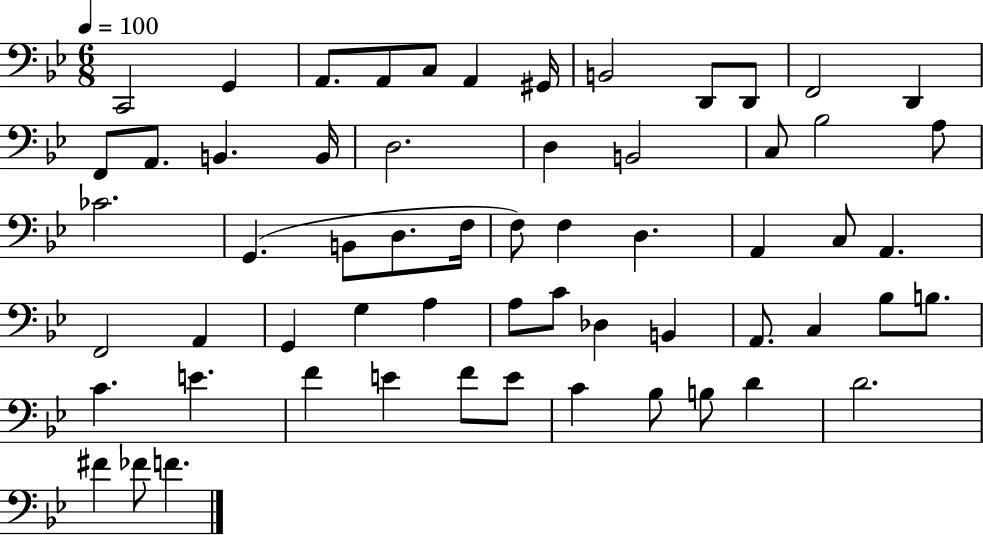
C2/h G2/q A2/e. A2/e C3/e A2/q G#2/s B2/h D2/e D2/e F2/h D2/q F2/e A2/e. B2/q. B2/s D3/h. D3/q B2/h C3/e Bb3/h A3/e Cb4/h. G2/q. B2/e D3/e. F3/s F3/e F3/q D3/q. A2/q C3/e A2/q. F2/h A2/q G2/q G3/q A3/q A3/e C4/e Db3/q B2/q A2/e. C3/q Bb3/e B3/e. C4/q. E4/q. F4/q E4/q F4/e E4/e C4/q Bb3/e B3/e D4/q D4/h. F#4/q Fb4/e F4/q.